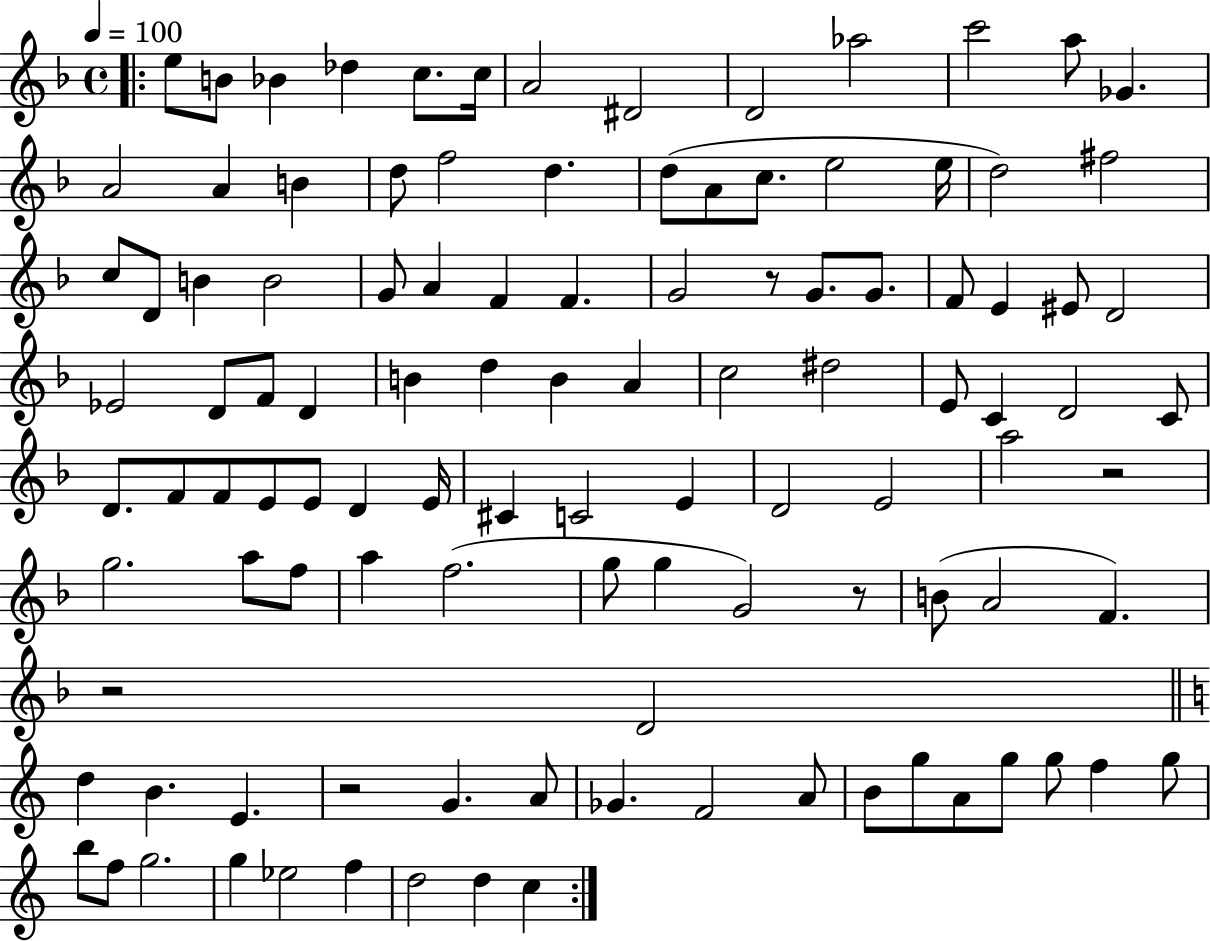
E5/e B4/e Bb4/q Db5/q C5/e. C5/s A4/h D#4/h D4/h Ab5/h C6/h A5/e Gb4/q. A4/h A4/q B4/q D5/e F5/h D5/q. D5/e A4/e C5/e. E5/h E5/s D5/h F#5/h C5/e D4/e B4/q B4/h G4/e A4/q F4/q F4/q. G4/h R/e G4/e. G4/e. F4/e E4/q E#4/e D4/h Eb4/h D4/e F4/e D4/q B4/q D5/q B4/q A4/q C5/h D#5/h E4/e C4/q D4/h C4/e D4/e. F4/e F4/e E4/e E4/e D4/q E4/s C#4/q C4/h E4/q D4/h E4/h A5/h R/h G5/h. A5/e F5/e A5/q F5/h. G5/e G5/q G4/h R/e B4/e A4/h F4/q. R/h D4/h D5/q B4/q. E4/q. R/h G4/q. A4/e Gb4/q. F4/h A4/e B4/e G5/e A4/e G5/e G5/e F5/q G5/e B5/e F5/e G5/h. G5/q Eb5/h F5/q D5/h D5/q C5/q